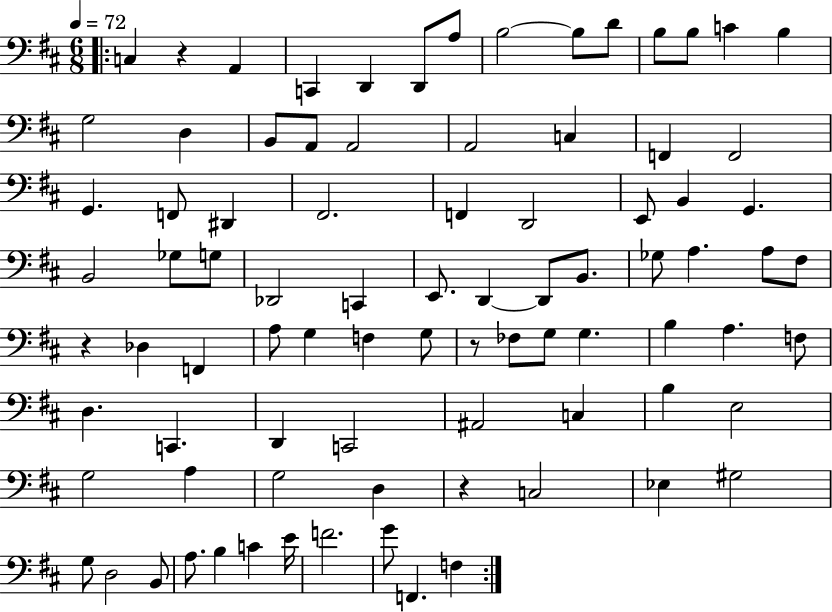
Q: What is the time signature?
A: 6/8